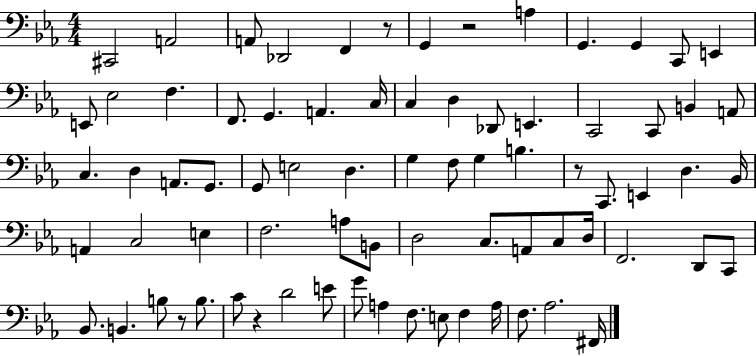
C#2/h A2/h A2/e Db2/h F2/q R/e G2/q R/h A3/q G2/q. G2/q C2/e E2/q E2/e Eb3/h F3/q. F2/e. G2/q. A2/q. C3/s C3/q D3/q Db2/e E2/q. C2/h C2/e B2/q A2/e C3/q. D3/q A2/e. G2/e. G2/e E3/h D3/q. G3/q F3/e G3/q B3/q. R/e C2/e. E2/q D3/q. Bb2/s A2/q C3/h E3/q F3/h. A3/e B2/e D3/h C3/e. A2/e C3/e D3/s F2/h. D2/e C2/e Bb2/e. B2/q. B3/e R/e B3/e. C4/e R/q D4/h E4/e G4/e A3/q F3/e. E3/e F3/q A3/s F3/e. Ab3/h. F#2/s